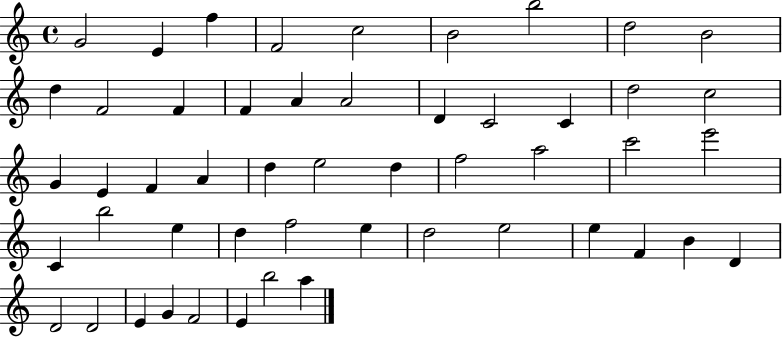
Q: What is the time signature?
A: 4/4